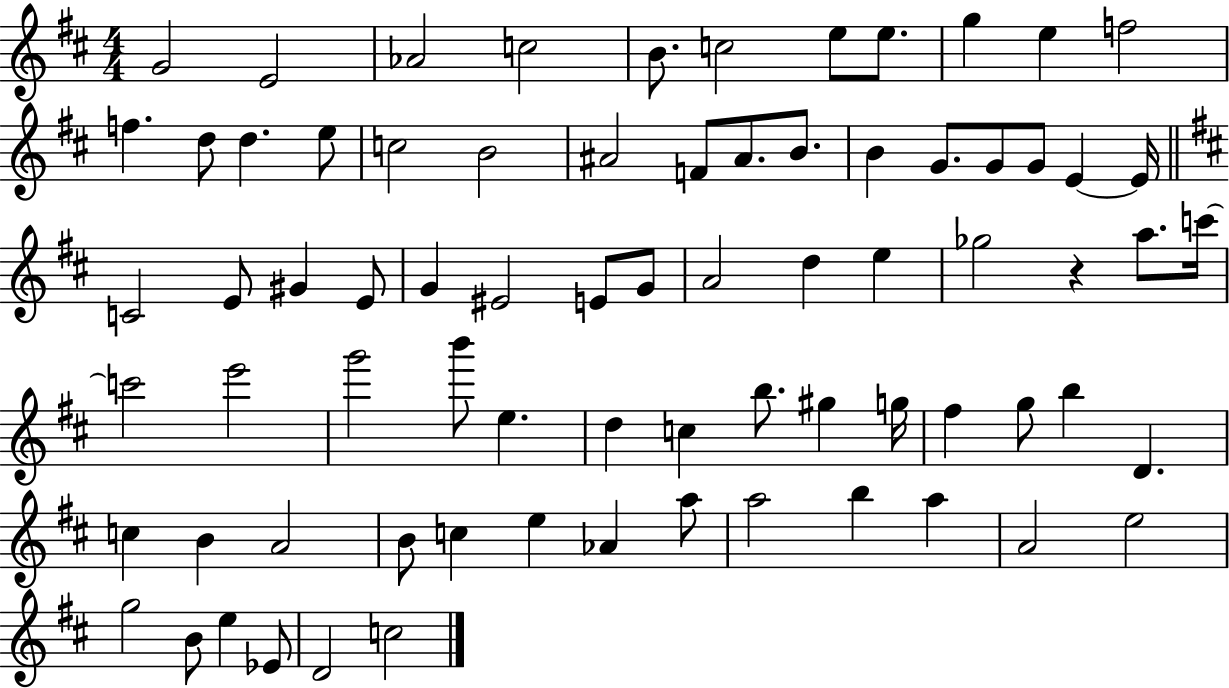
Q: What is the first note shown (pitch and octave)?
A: G4